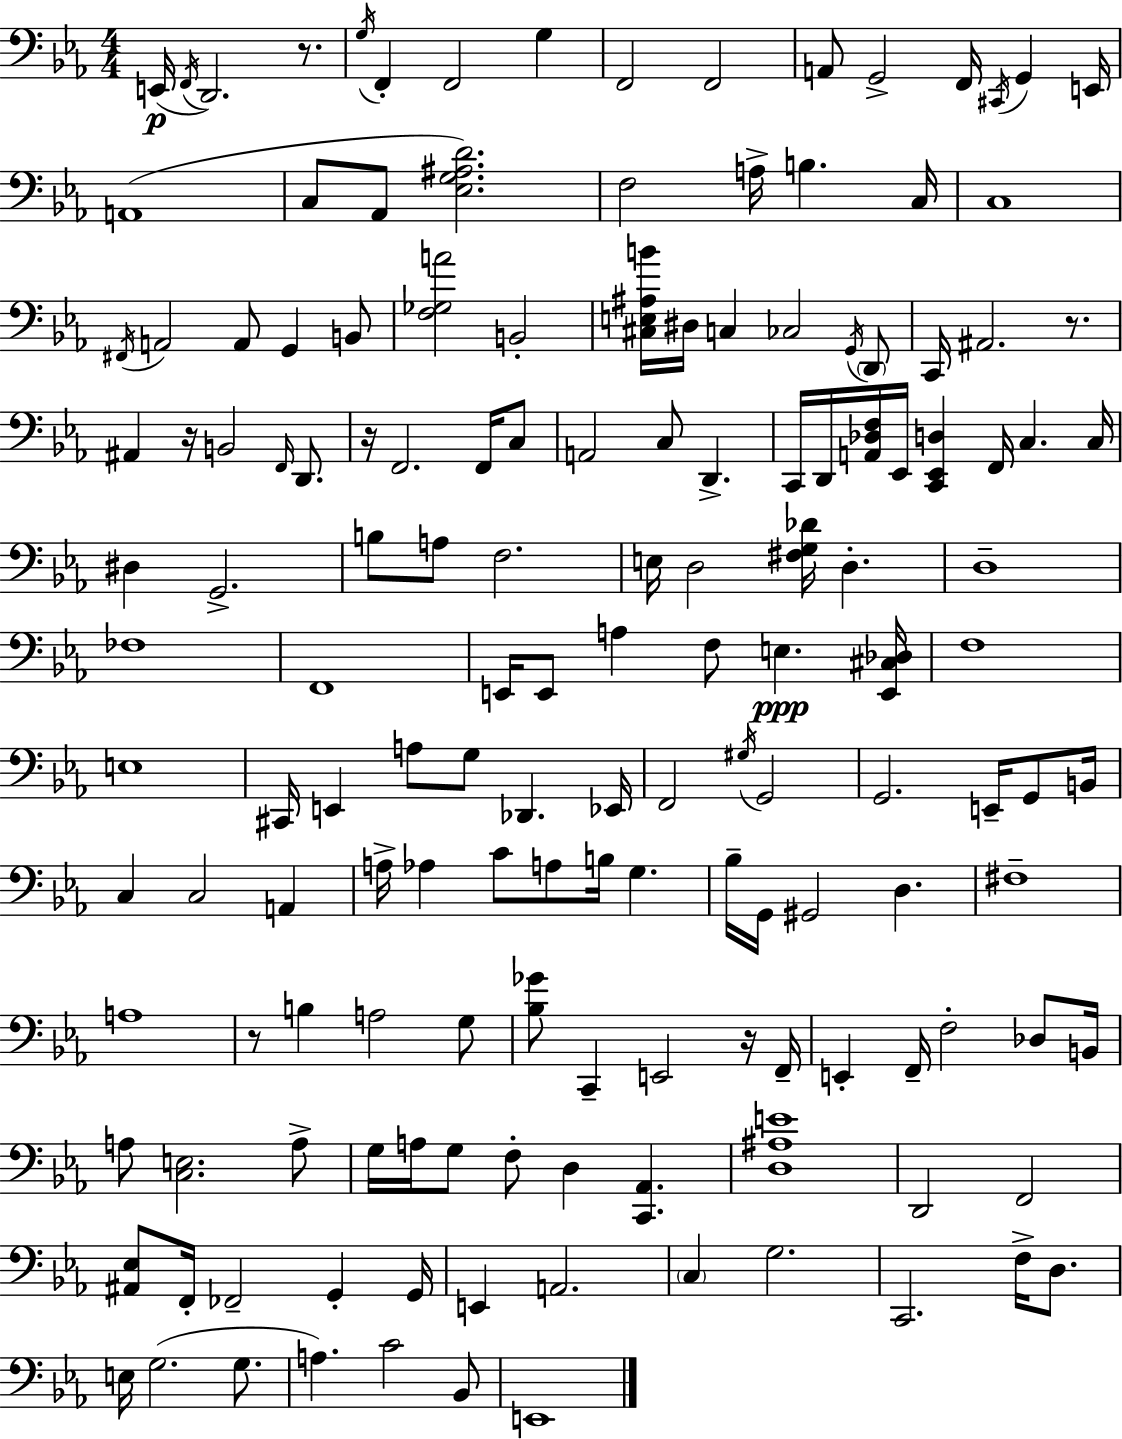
E2/s {F2/s} D2/h. R/e. {G3/s} F2/q F2/h G3/q F2/h F2/h A2/e G2/h F2/s {C#2/s} G2/q E2/s A2/w C3/e Ab2/e [Eb3,G3,A#3,D4]/h. F3/h A3/s B3/q. C3/s C3/w {F#2/s} A2/h A2/e G2/q B2/e [F3,Gb3,A4]/h B2/h [C#3,E3,A#3,B4]/s D#3/s C3/q Cb3/h {G2/s} D2/e C2/s A#2/h. R/e. A#2/q R/s B2/h {F2/s} D2/e. R/s F2/h. F2/s C3/e A2/h C3/e D2/q. C2/s D2/s [A2,Db3,F3]/s Eb2/s [C2,Eb2,D3]/q F2/s C3/q. C3/s D#3/q G2/h. B3/e A3/e F3/h. E3/s D3/h [F#3,G3,Db4]/s D3/q. D3/w Fb3/w F2/w E2/s E2/e A3/q F3/e E3/q. [E2,C#3,Db3]/s F3/w E3/w C#2/s E2/q A3/e G3/e Db2/q. Eb2/s F2/h {G#3/s} G2/h G2/h. E2/s G2/e B2/s C3/q C3/h A2/q A3/s Ab3/q C4/e A3/e B3/s G3/q. Bb3/s G2/s G#2/h D3/q. F#3/w A3/w R/e B3/q A3/h G3/e [Bb3,Gb4]/e C2/q E2/h R/s F2/s E2/q F2/s F3/h Db3/e B2/s A3/e [C3,E3]/h. A3/e G3/s A3/s G3/e F3/e D3/q [C2,Ab2]/q. [D3,A#3,E4]/w D2/h F2/h [A#2,Eb3]/e F2/s Fb2/h G2/q G2/s E2/q A2/h. C3/q G3/h. C2/h. F3/s D3/e. E3/s G3/h. G3/e. A3/q. C4/h Bb2/e E2/w